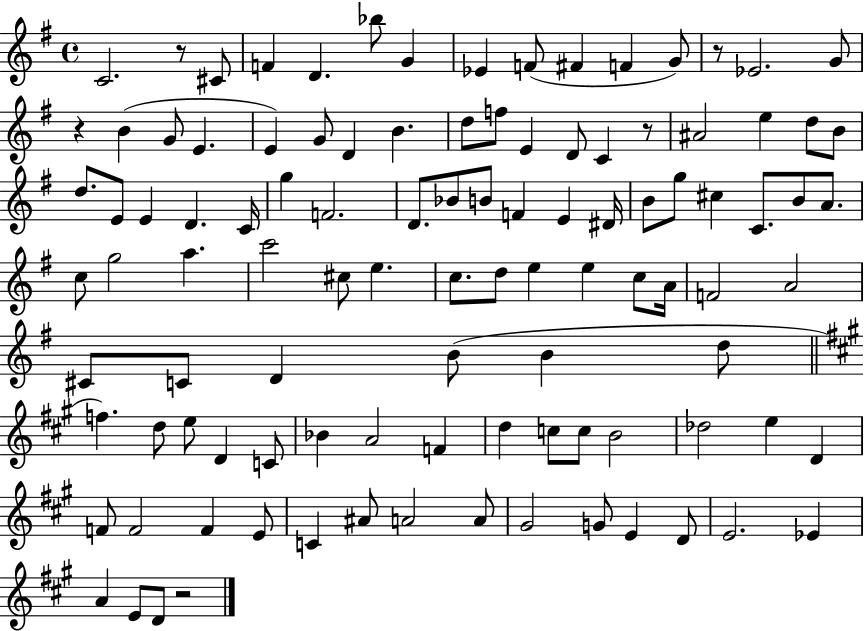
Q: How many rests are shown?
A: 5